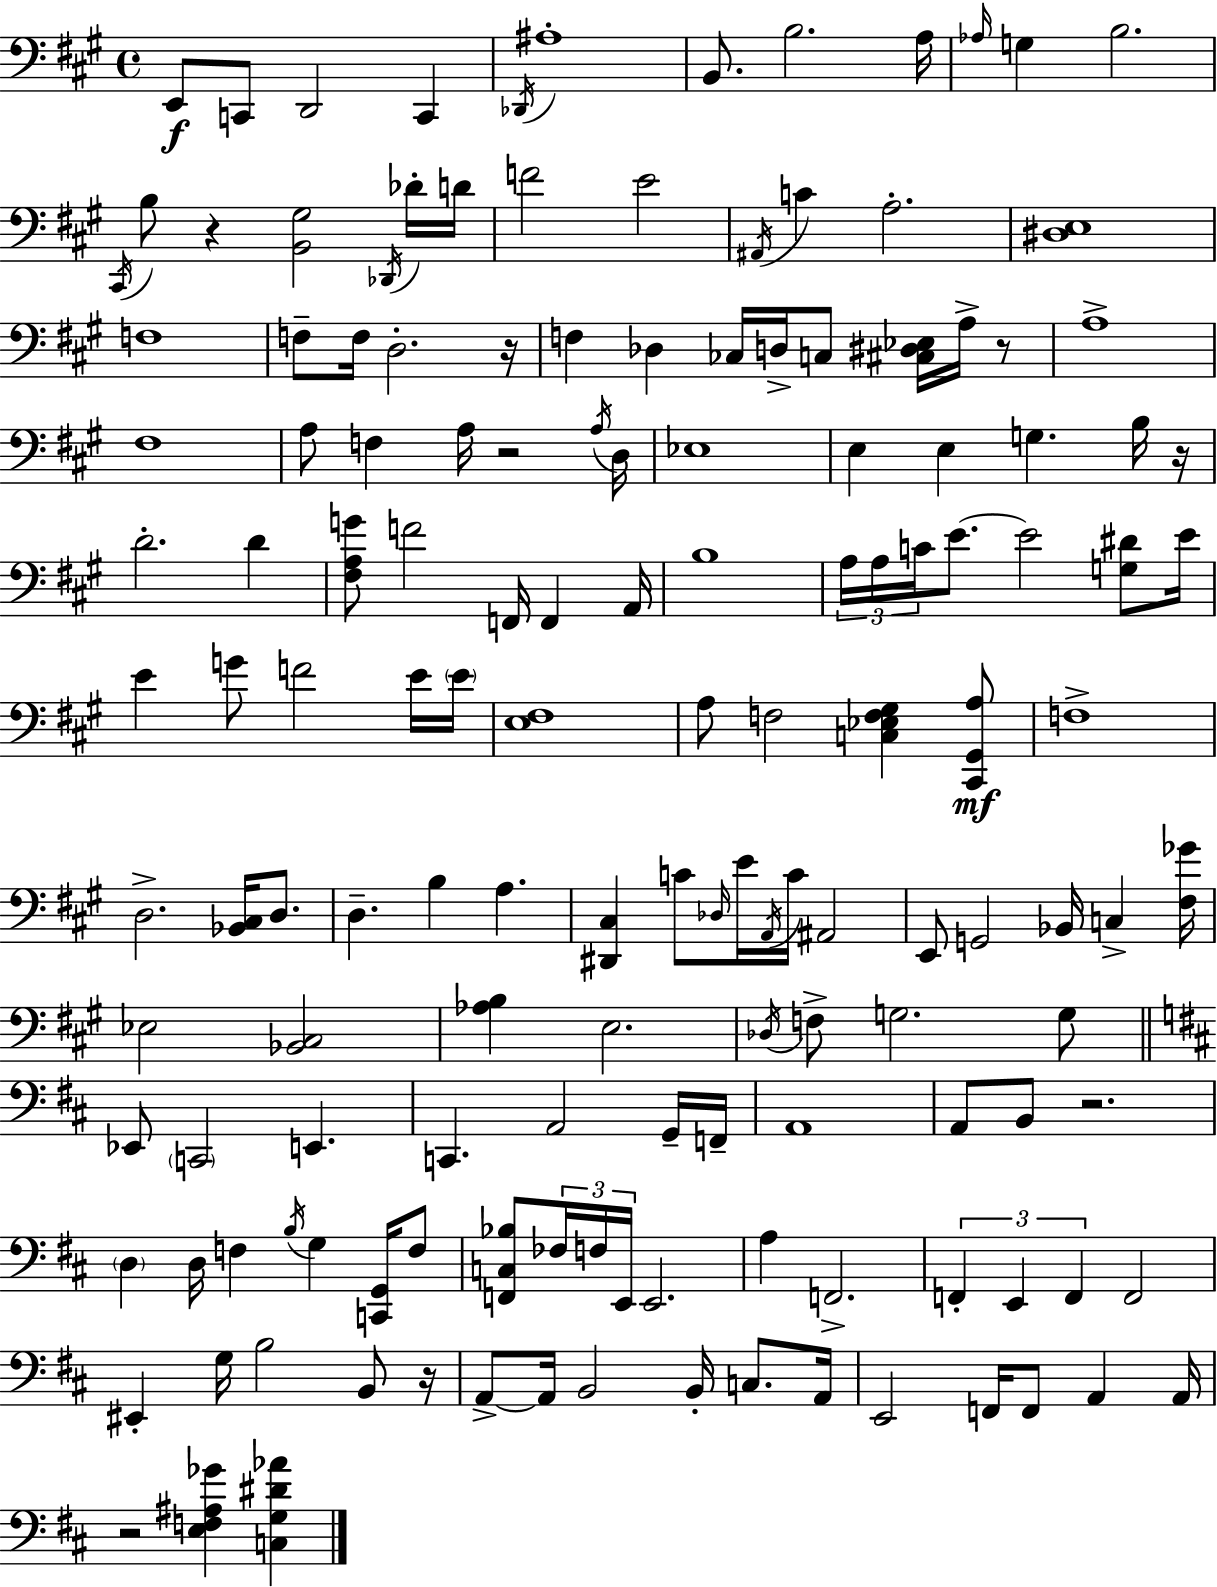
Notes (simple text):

E2/e C2/e D2/h C2/q {Db2/s} A#3/w B2/e. B3/h. A3/s {Ab3/s} G3/q B3/h. {C#2/s} B3/e R/q [B2,G#3]/h {Db2/s} Db4/s D4/s F4/h E4/h {A#2/s} C4/q A3/h. [D#3,E3]/w F3/w F3/e F3/s D3/h. R/s F3/q Db3/q Cb3/s D3/s C3/e [C#3,D#3,Eb3]/s A3/s R/e A3/w F#3/w A3/e F3/q A3/s R/h {A3/s} D3/s Eb3/w E3/q E3/q G3/q. B3/s R/s D4/h. D4/q [F#3,A3,G4]/e F4/h F2/s F2/q A2/s B3/w 3(A3/s A3/s C4/s) E4/e. E4/h [G3,D#4]/e E4/s E4/q G4/e F4/h E4/s E4/s [E3,F#3]/w A3/e F3/h [C3,Eb3,F3,G#3]/q [C#2,G#2,A3]/e F3/w D3/h. [Bb2,C#3]/s D3/e. D3/q. B3/q A3/q. [D#2,C#3]/q C4/e {Db3/s} E4/s {A2/s} C4/s A#2/h E2/e G2/h Bb2/s C3/q [F#3,Gb4]/s Eb3/h [Bb2,C#3]/h [Ab3,B3]/q E3/h. {Db3/s} F3/e G3/h. G3/e Eb2/e C2/h E2/q. C2/q. A2/h G2/s F2/s A2/w A2/e B2/e R/h. D3/q D3/s F3/q {B3/s} G3/q [C2,G2]/s F3/e [F2,C3,Bb3]/e 3(Fb3/s F3/s E2/s) E2/h. A3/q F2/h. 3(F2/q E2/q F2/q) F2/h E#2/q G3/s B3/h B2/e R/s A2/e A2/s B2/h B2/s C3/e. A2/s E2/h F2/s F2/e A2/q A2/s R/h [E3,F3,A#3,Gb4]/q [C3,G3,D#4,Ab4]/q